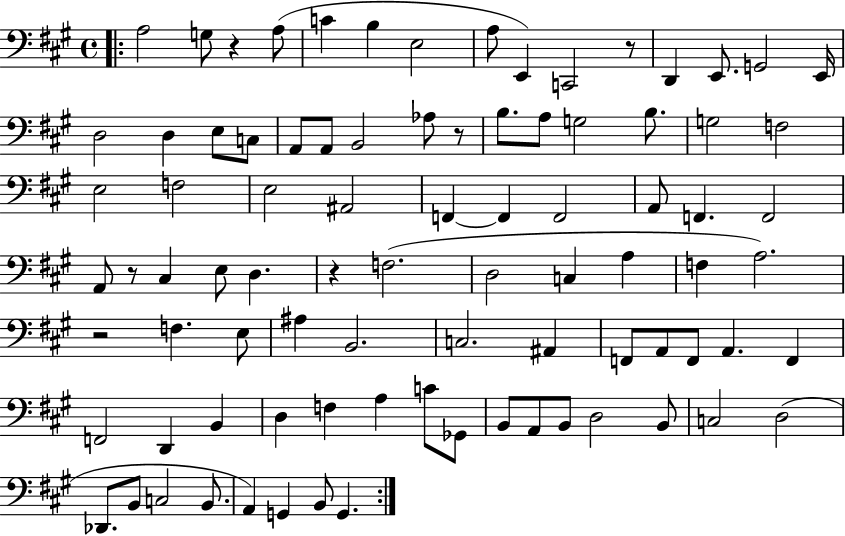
{
  \clef bass
  \time 4/4
  \defaultTimeSignature
  \key a \major
  \repeat volta 2 { \bar ".|:" a2 g8 r4 a8( | c'4 b4 e2 | a8 e,4) c,2 r8 | d,4 e,8. g,2 e,16 | \break d2 d4 e8 c8 | a,8 a,8 b,2 aes8 r8 | b8. a8 g2 b8. | g2 f2 | \break e2 f2 | e2 ais,2 | f,4~ f,4 f,2 | a,8 f,4. f,2 | \break a,8 r8 cis4 e8 d4. | r4 f2.( | d2 c4 a4 | f4 a2.) | \break r2 f4. e8 | ais4 b,2. | c2. ais,4 | f,8 a,8 f,8 a,4. f,4 | \break f,2 d,4 b,4 | d4 f4 a4 c'8 ges,8 | b,8 a,8 b,8 d2 b,8 | c2 d2( | \break des,8. b,8 c2 b,8. | a,4) g,4 b,8 g,4. | }
}